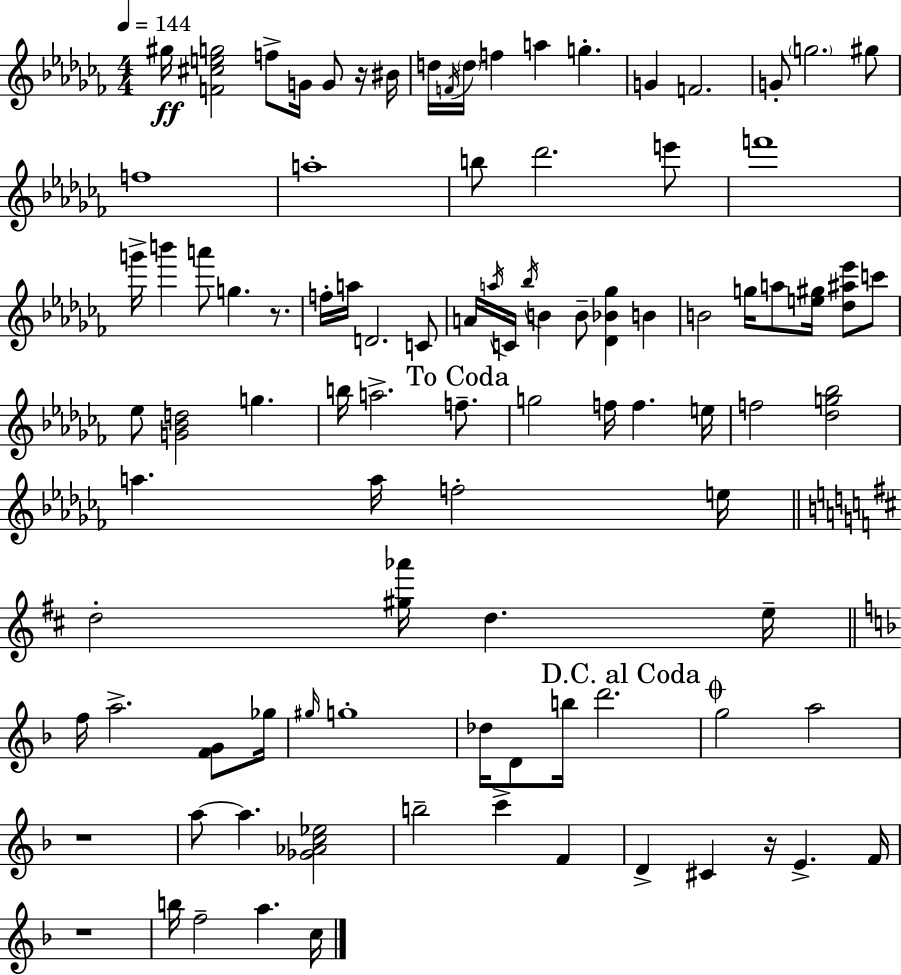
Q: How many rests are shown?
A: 5